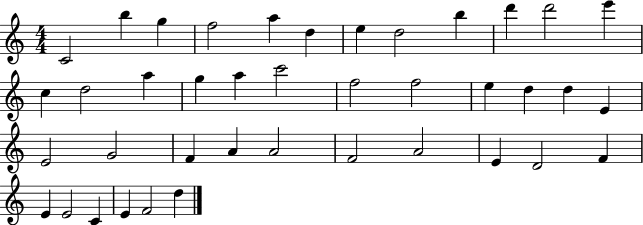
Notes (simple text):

C4/h B5/q G5/q F5/h A5/q D5/q E5/q D5/h B5/q D6/q D6/h E6/q C5/q D5/h A5/q G5/q A5/q C6/h F5/h F5/h E5/q D5/q D5/q E4/q E4/h G4/h F4/q A4/q A4/h F4/h A4/h E4/q D4/h F4/q E4/q E4/h C4/q E4/q F4/h D5/q